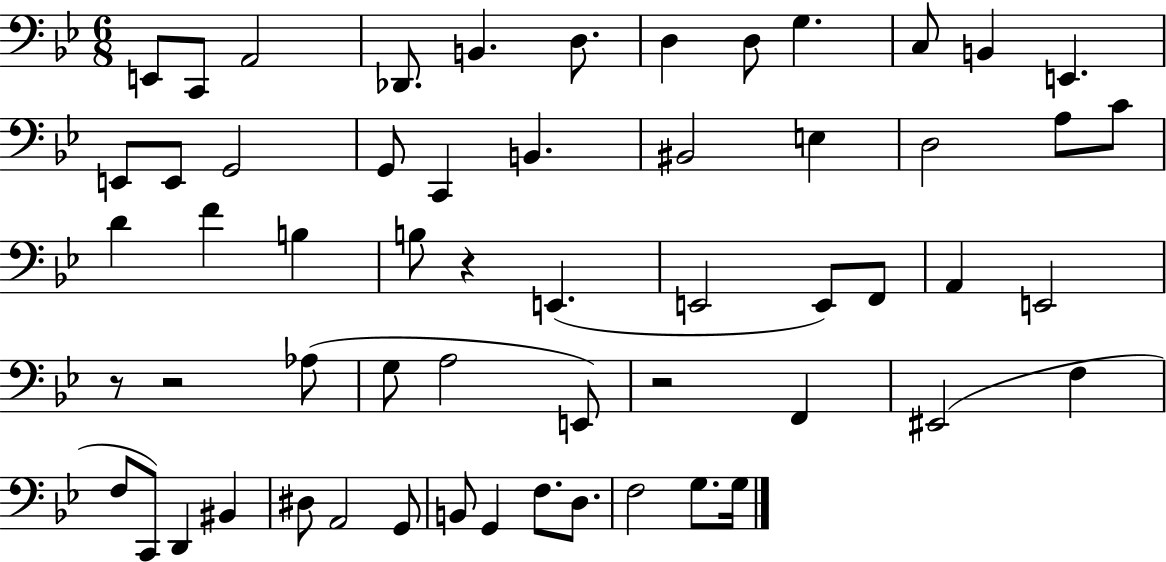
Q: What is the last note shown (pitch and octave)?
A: G3